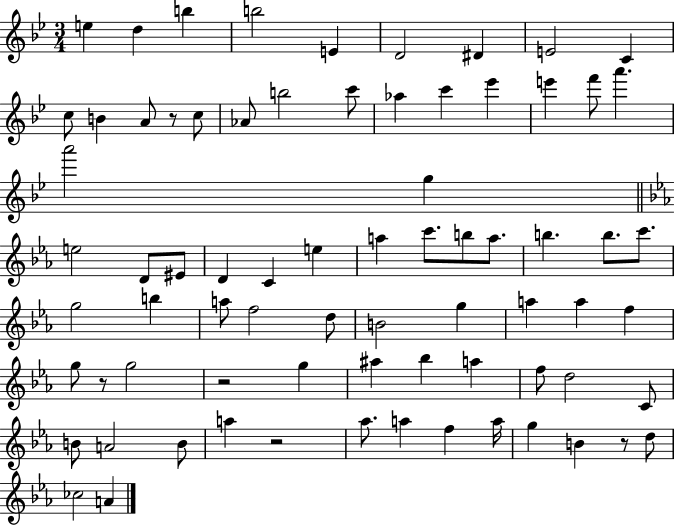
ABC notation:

X:1
T:
M:3/4
L:1/8
K:Bb
=e2 d2 =b2 | =b4 =E2 | D4 ^D2 | =E4 C2 |
c =B2 A z c | _A =b4 c' | _a2 c'2 e'2 | =e'2 f' a'3 |
a'4 g2 ||
K:Eb
=e4 D ^E | D2 C2 =e2 | =a2 c'3/2 =b =a3/2 | =b3 =b3/2 c'3/2 |
g4 =b2 | =a f4 d | =B4 g2 | =a2 =a2 f2 |
g z g4 | z4 g2 | ^a2 b2 =a2 | f d4 C |
=B =A4 =B | =a2 z4 | a3/2 =a2 f2 =a/2 | g2 =B2 z d |
_c4 =A2 |]